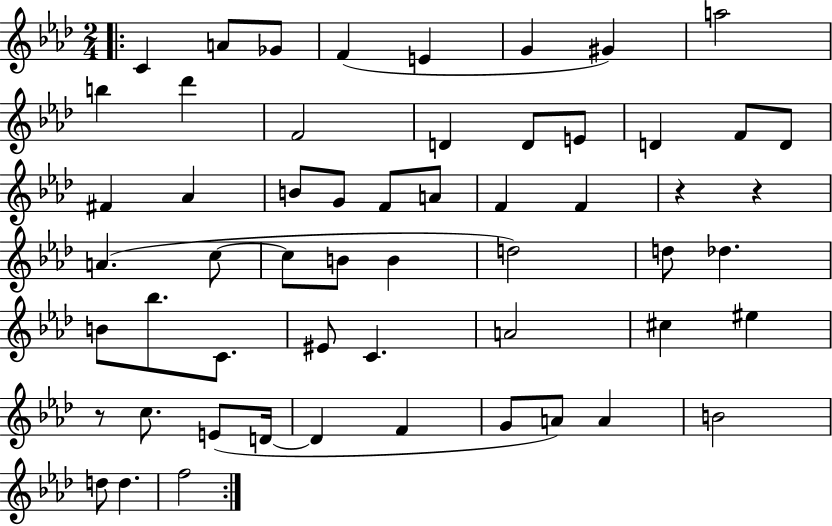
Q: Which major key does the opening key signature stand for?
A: Ab major